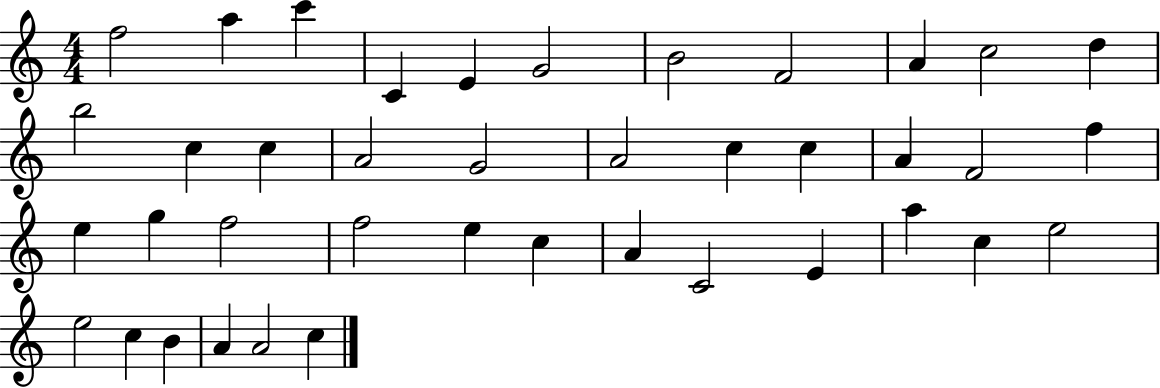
{
  \clef treble
  \numericTimeSignature
  \time 4/4
  \key c \major
  f''2 a''4 c'''4 | c'4 e'4 g'2 | b'2 f'2 | a'4 c''2 d''4 | \break b''2 c''4 c''4 | a'2 g'2 | a'2 c''4 c''4 | a'4 f'2 f''4 | \break e''4 g''4 f''2 | f''2 e''4 c''4 | a'4 c'2 e'4 | a''4 c''4 e''2 | \break e''2 c''4 b'4 | a'4 a'2 c''4 | \bar "|."
}